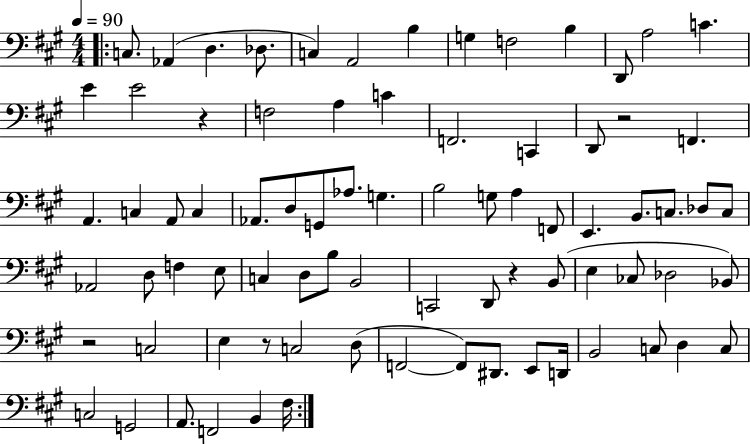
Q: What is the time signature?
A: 4/4